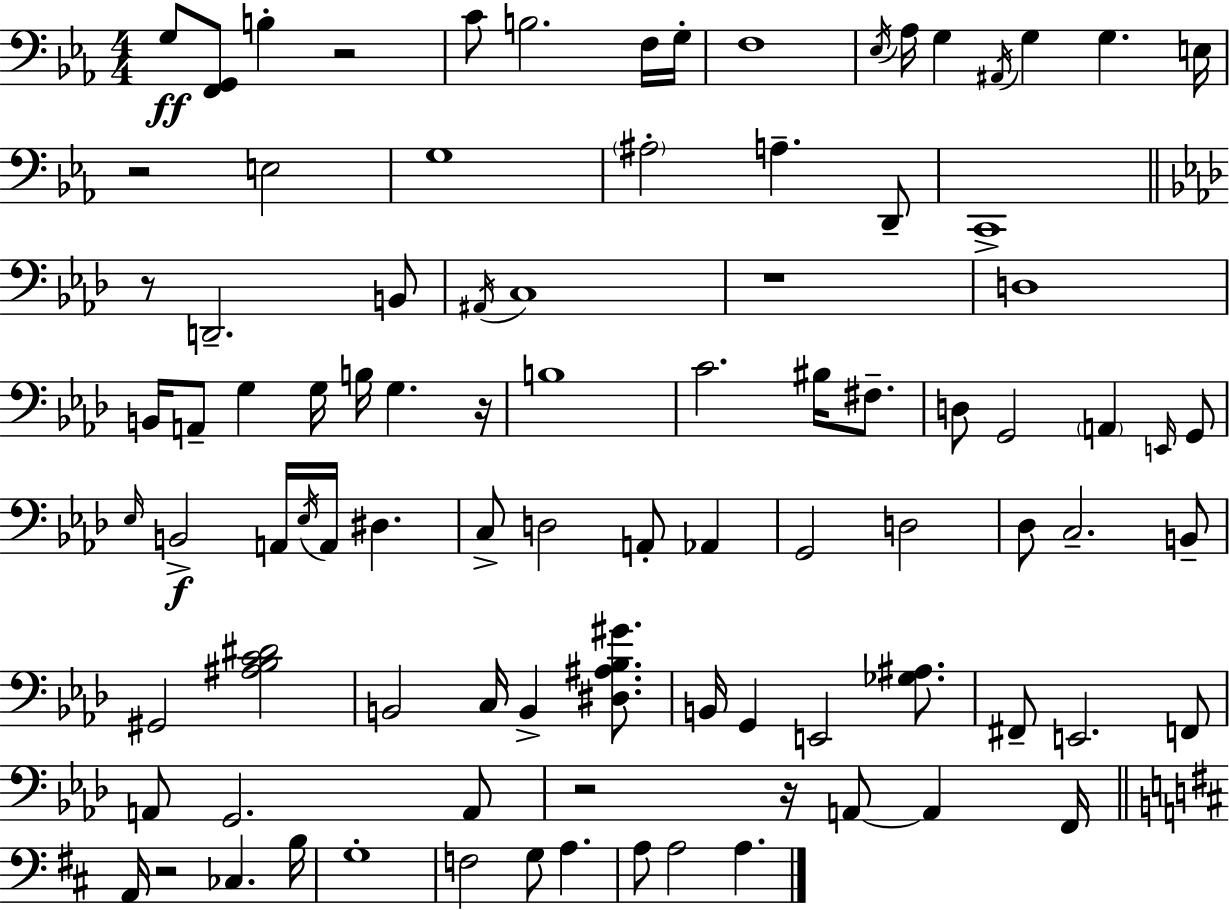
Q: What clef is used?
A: bass